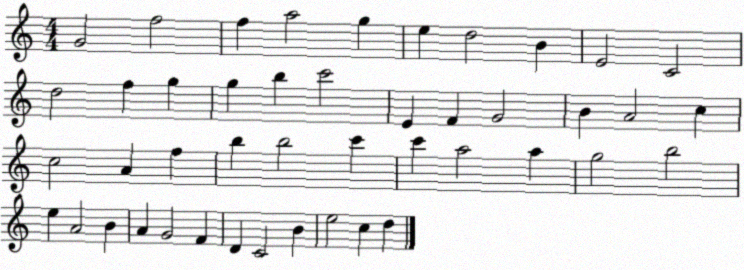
X:1
T:
M:4/4
L:1/8
K:C
G4 f4 | f2 a4 g2 | e2 d4 B2 | E4 C4 |
d4 f2 g2 | g2 b2 c'4 | E2 F2 G4 | B2 A4 c2 |
c4 A2 f2 | b2 b4 c'2 | c'2 a4 a2 | g4 b4 |
e2 A4 B2 | A2 G4 F2 | D2 C4 B2 | e4 c2 d2 |]